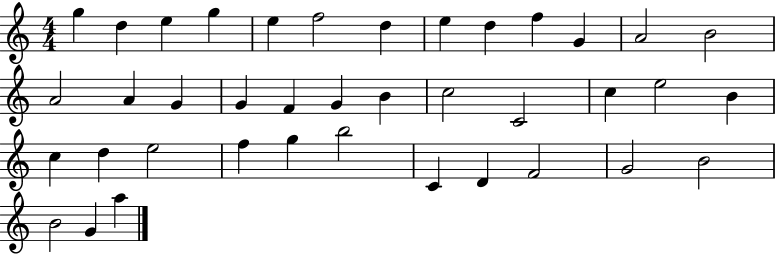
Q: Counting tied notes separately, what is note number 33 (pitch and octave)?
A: D4